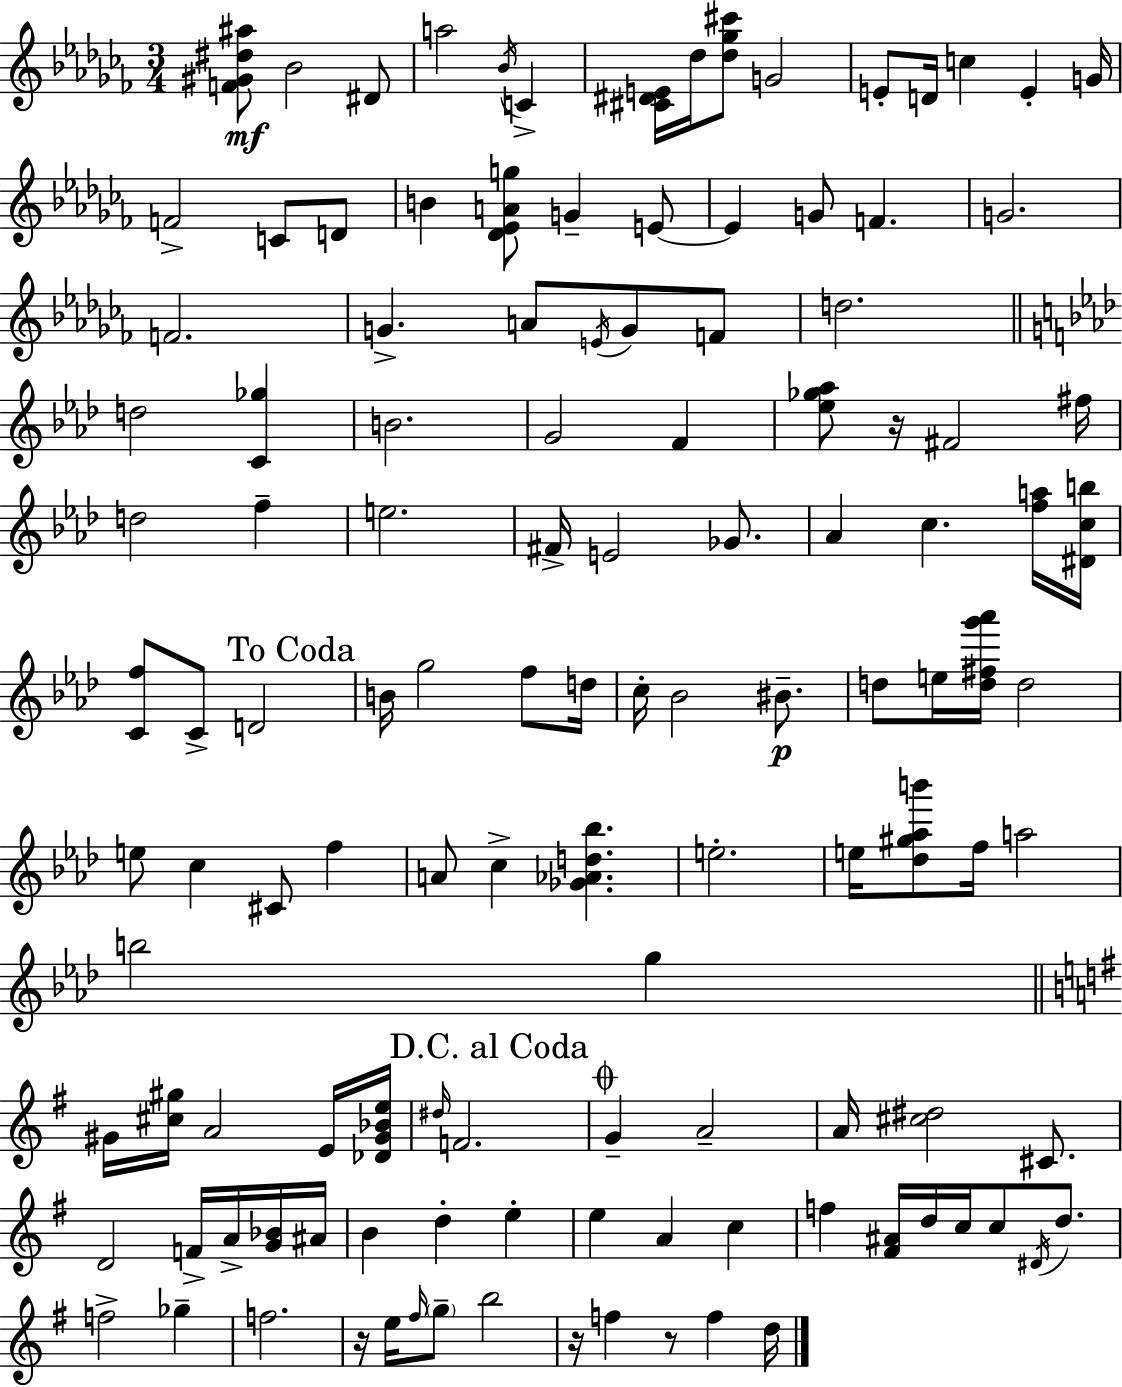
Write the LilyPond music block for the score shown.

{
  \clef treble
  \numericTimeSignature
  \time 3/4
  \key aes \minor
  <f' gis' dis'' ais''>8\mf bes'2 dis'8 | a''2 \acciaccatura { bes'16 } c'4-> | <cis' dis' e'>16 des''16 <des'' ges'' cis'''>8 g'2 | e'8-. d'16 c''4 e'4-. g'16 | \break f'2-> c'8 d'8 | b'4 <des' ees' a' g''>8 g'4-- e'8~ | e'4 g'8 f'4. | g'2. | \break f'2. | g'4.-> a'8 \acciaccatura { e'16 } g'8 f'8 | d''2. | \bar "||" \break \key aes \major d''2 <c' ges''>4 | b'2. | g'2 f'4 | <ees'' ges'' aes''>8 r16 fis'2 fis''16 | \break d''2 f''4-- | e''2. | fis'16-> e'2 ges'8. | aes'4 c''4. <f'' a''>16 <dis' c'' b''>16 | \break <c' f''>8 c'8-> d'2 | \once \override Score.RehearsalMark.break-visibility = #begin-of-line-invisible \once \override Score.RehearsalMark.self-alignment-X = #RIGHT \mark "To Coda" b'16 g''2 f''8 d''16 | c''16-. bes'2 bis'8.--\p | d''8 e''16 <d'' fis'' g''' aes'''>16 d''2 | \break e''8 c''4 cis'8 f''4 | a'8 c''4-> <ges' aes' d'' bes''>4. | e''2.-. | e''16 <des'' gis'' aes'' b'''>8 f''16 a''2 | \break b''2 g''4 | \bar "||" \break \key e \minor gis'16 <cis'' gis''>16 a'2 e'16 <des' gis' bes' e''>16 | \grace { dis''16 } f'2. | \once \override Score.RehearsalMark.break-visibility = #begin-of-line-invisible \once \override Score.RehearsalMark.self-alignment-X = #RIGHT \mark "D.C. al Coda" <>^\markup { \musicglyph "scripts.coda" } g'4-- a'2-- | a'16 <cis'' dis''>2 cis'8. | \break d'2 f'16-> a'16-> <g' bes'>16 ais'16 | b'4 d''4-. e''4-. | e''4 a'4 c''4 | f''4 <fis' ais'>16 d''16 c''16 c''8 \acciaccatura { dis'16 } d''8. | \break f''2-> ges''4-- | f''2. | r16 e''16 \grace { fis''16 } \parenthesize g''8-- b''2 | r16 f''4 r8 f''4 d''16 | \break \bar "|."
}